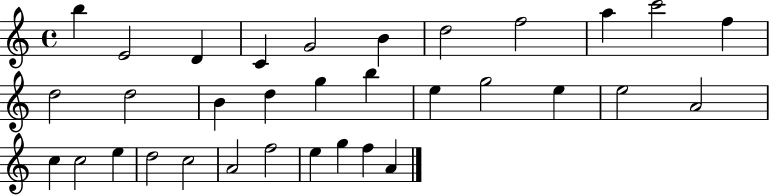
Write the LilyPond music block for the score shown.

{
  \clef treble
  \time 4/4
  \defaultTimeSignature
  \key c \major
  b''4 e'2 d'4 | c'4 g'2 b'4 | d''2 f''2 | a''4 c'''2 f''4 | \break d''2 d''2 | b'4 d''4 g''4 b''4 | e''4 g''2 e''4 | e''2 a'2 | \break c''4 c''2 e''4 | d''2 c''2 | a'2 f''2 | e''4 g''4 f''4 a'4 | \break \bar "|."
}